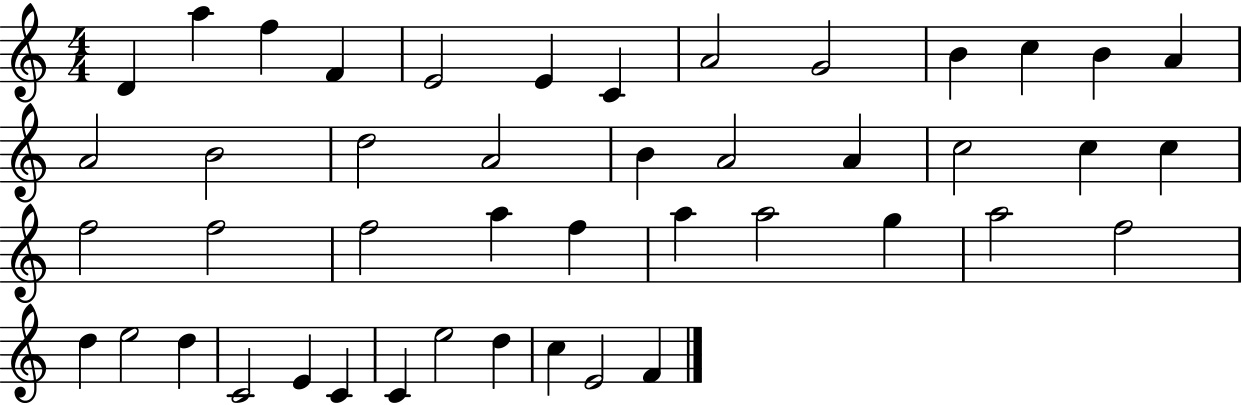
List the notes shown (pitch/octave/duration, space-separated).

D4/q A5/q F5/q F4/q E4/h E4/q C4/q A4/h G4/h B4/q C5/q B4/q A4/q A4/h B4/h D5/h A4/h B4/q A4/h A4/q C5/h C5/q C5/q F5/h F5/h F5/h A5/q F5/q A5/q A5/h G5/q A5/h F5/h D5/q E5/h D5/q C4/h E4/q C4/q C4/q E5/h D5/q C5/q E4/h F4/q